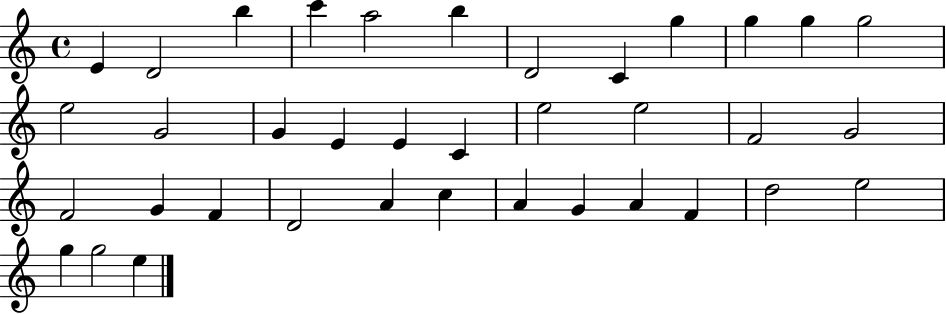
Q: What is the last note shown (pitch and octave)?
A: E5